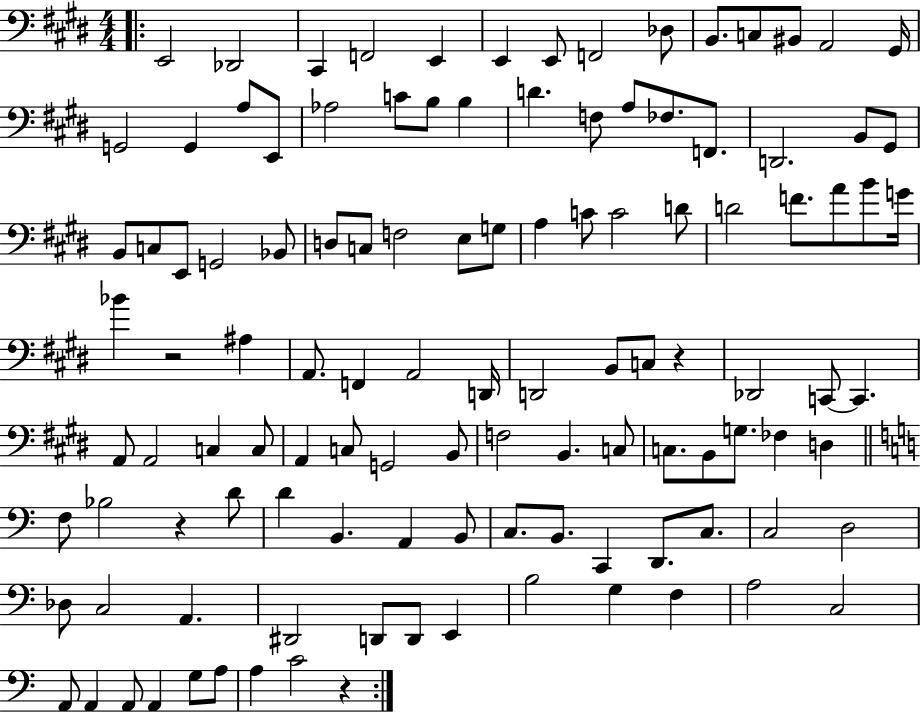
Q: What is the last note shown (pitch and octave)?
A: C4